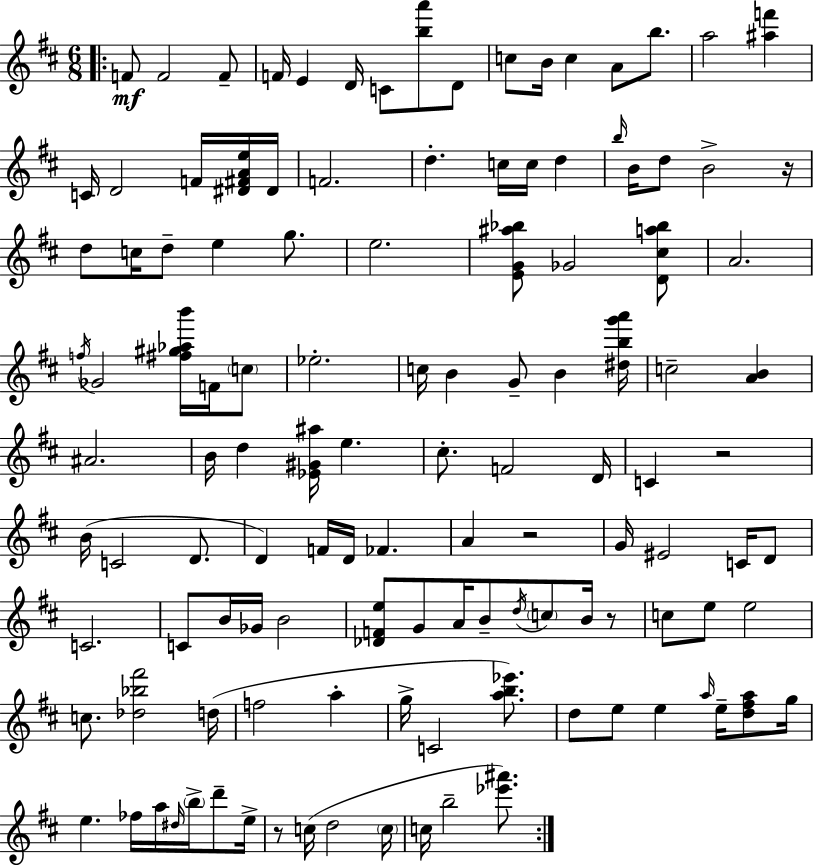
X:1
T:
M:6/8
L:1/8
K:D
|: !mf!=F =F4 !tenuto!=F | =F/2 E2 D/2 =C [ba'] D | =c B/2 =c2 A b3/2 | a4 [^a=f']2 |
=C/2 D4 =F/2 [^D^FAe]/2 ^D/2 | =F6 | .d3 =c/2 =c/2 d2 | {b/2} B/2 d !accent!B4 z/2 |
d =c/2 !tenuto!d e2 g3/2 | e6 | [EG^a_b] _G4 [Dc=a_b] | A6 |
{/=f/2} _G4 [^f^g_ab']/2 =F/2 =c | ._e6 | =c/2 B2 !tenuto!G B2 [^dbg'a']/2 | !tenuto!=c4 [AB]2 |
^A6 | B/2 d2 [_E^G^a]/2 =e3 | .c3/2 =F4 D/2 | =C2 z4 |
(B/2 =C4 D3/2 | D2) =F/2 D/2 _F3 | A2 z4 | G/2 ^E4 =C/2 D |
=C6 | =C B/2 _G/2 B4 | [_D=Fe] G A/2 !tenuto!B {/=d/2} =c B/2 z | =c e e4 |
=c3/2 [_d_bf']4 (=d/2 | =f4 .a2 | !accent!g/2 =C4 [ab_e']3/2) | d e e2 {a/2} !tenuto!e/2 [dfa] g/2 |
e3 _f/2 a/2 {^d/2} !accent!b/2 !tenuto!=d' !accent!e/2 | z (=c/2 d4 =c/2 | =c/2 !tenuto!b4 [_e'^a']3/2) :|